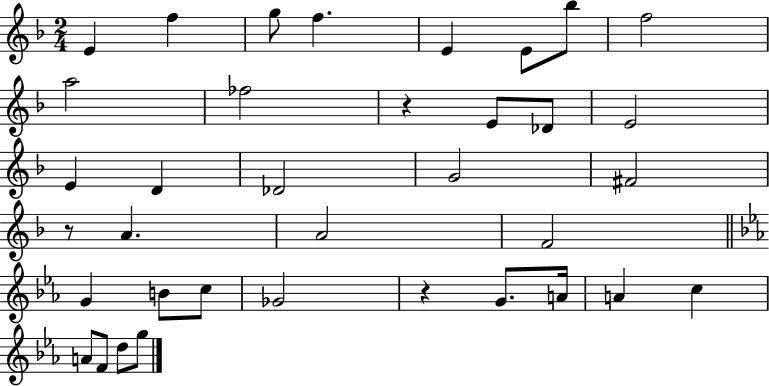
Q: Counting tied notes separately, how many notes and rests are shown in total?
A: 36